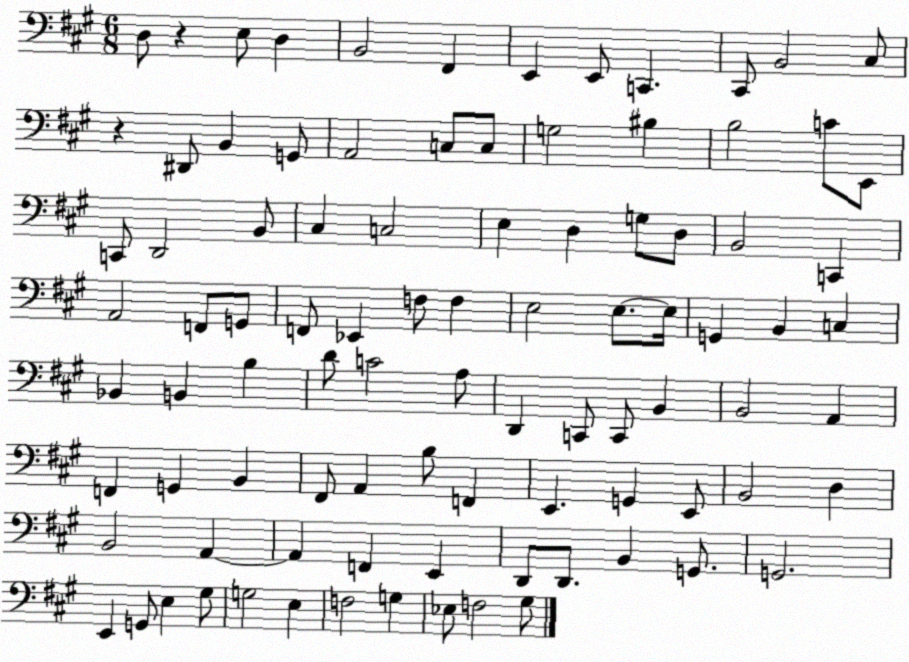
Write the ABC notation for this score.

X:1
T:
M:6/8
L:1/8
K:A clef=bass
D, z2 E, D,2 | B,,4 F,,2 | E,,2 E,, =C,,3 | C,, B,,4 C, |
z2 ^D,, B,,2 =G,, | A,,4 =C, =C, | =G,4 ^B,2 | B,4 =C E,, |
=C,, D,,4 B,, | C,2 =C,4 | E,2 D,2 =G, D, | B,,4 =C,,2 |
A,,4 =F,, =G,, | =F,, _E,,2 =F, =F,2 | E,4 E,3/2- E,/2 | =G,,2 B,,2 =C,2 |
_B,,2 =B,,2 =B,2 | D =C4 A, | D,,2 =C,, =C,, B,,2 | B,,4 A,,2 |
=F,,2 =G,,2 B,,2 | F,, A,,2 B, =F,,2 | E,,3 =G,,2 E,, | B,,4 D,2 |
B,,4 A,,2- | A,,2 =F,,2 E,,2 | D,, D,,3/2 B,,2 =G,,3/2 | =G,,6 |
E,,2 =G,, E,2 ^G, | =G,4 E,2 | =F,4 =G,2 | _E, =F,4 G, |]